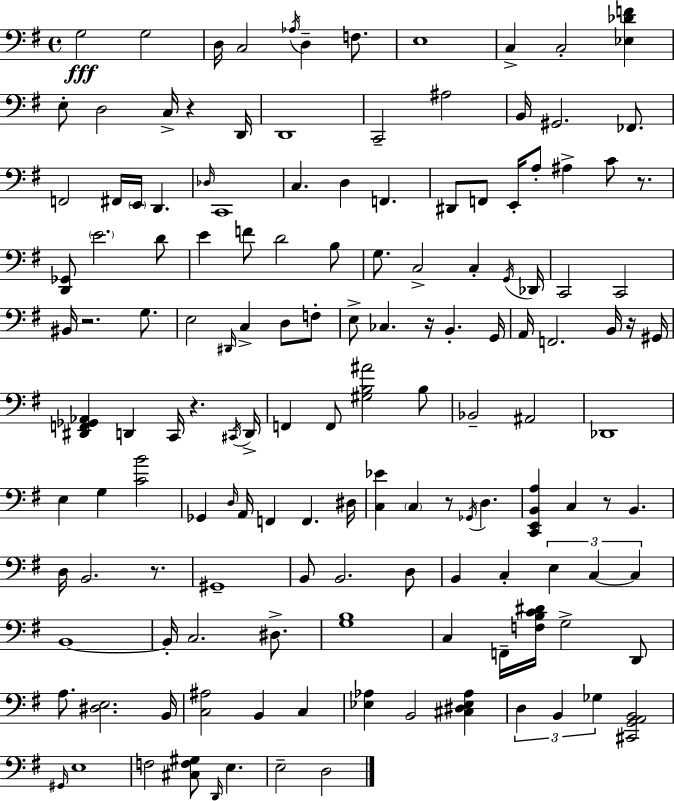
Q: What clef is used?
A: bass